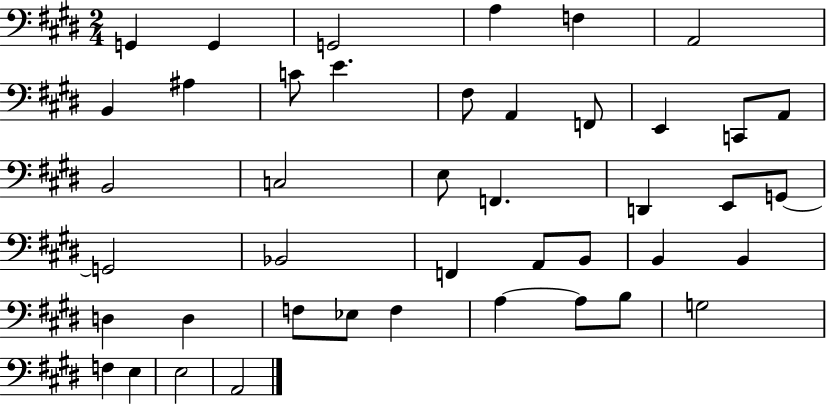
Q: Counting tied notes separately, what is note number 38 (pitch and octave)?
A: B3